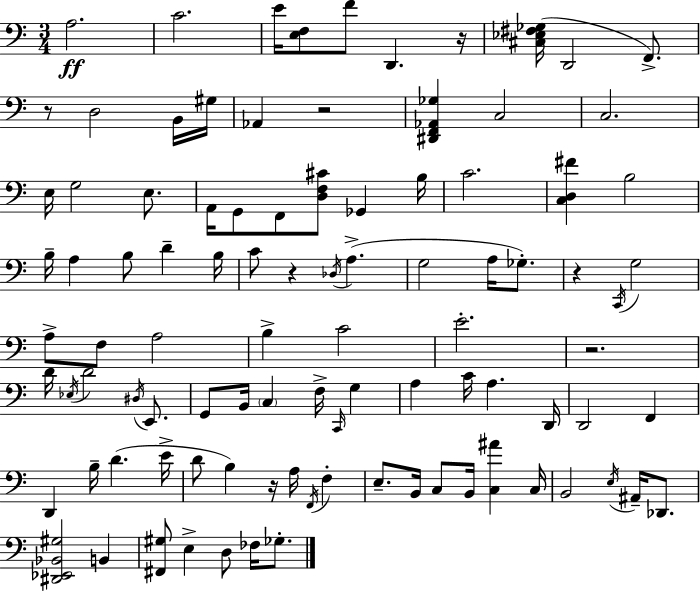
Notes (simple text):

A3/h. C4/h. E4/s [E3,F3]/e F4/e D2/q. R/s [C#3,Eb3,F#3,Gb3]/s D2/h F2/e. R/e D3/h B2/s G#3/s Ab2/q R/h [D#2,F2,Ab2,Gb3]/q C3/h C3/h. E3/s G3/h E3/e. A2/s G2/e F2/e [D3,F3,C#4]/e Gb2/q B3/s C4/h. [C3,D3,F#4]/q B3/h B3/s A3/q B3/e D4/q B3/s C4/e R/q {Db3/s} A3/q. G3/h A3/s Gb3/e. R/q {C2/s} G3/h A3/e F3/e A3/h B3/q C4/h E4/h. R/h. D4/s {Eb3/s} D4/h {D#3/s} E2/e. G2/e B2/s C3/q F3/s {C2/s} G3/q A3/q C4/s A3/q. D2/s D2/h F2/q D2/q B3/s D4/q. E4/s D4/e B3/q R/s A3/s {F2/s} F3/q E3/e. B2/s C3/e B2/s [C3,A#4]/q C3/s B2/h {E3/s} A#2/s Db2/e. [D#2,Eb2,Bb2,G#3]/h B2/q [F#2,G#3]/e E3/q D3/e Fb3/s Gb3/e.